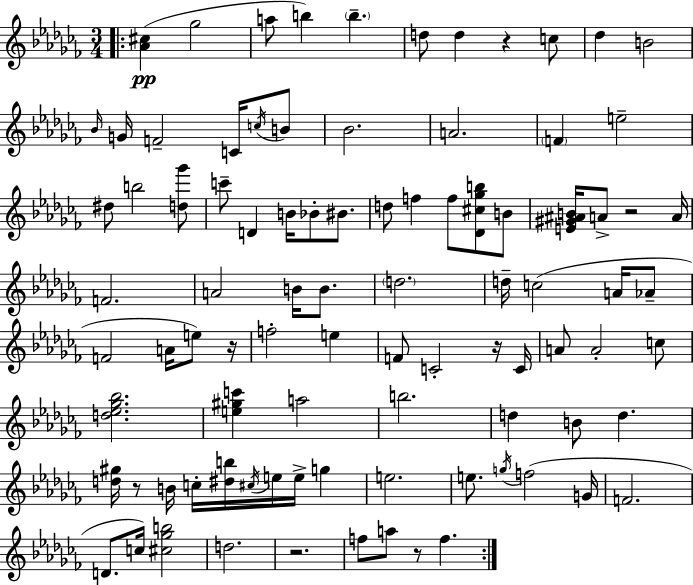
[Ab4,C#5]/q Gb5/h A5/e B5/q B5/q. D5/e D5/q R/q C5/e Db5/q B4/h {Bb4/s} G4/s F4/h C4/s {C5/s} B4/e Bb4/h. A4/h. F4/q E5/h D#5/e B5/h [D5,Gb6]/e C6/e D4/q B4/s Bb4/e B#4/e. D5/e F5/q F5/e [Db4,C#5,Gb5,B5]/e B4/e [E4,G#4,A#4,B4]/s A4/e R/h A4/s F4/h. A4/h B4/s B4/e. D5/h. D5/s C5/h A4/s Ab4/e F4/h A4/s E5/e R/s F5/h E5/q F4/e C4/h R/s C4/s A4/e A4/h C5/e [D5,Eb5,Gb5,Bb5]/h. [E5,G#5,C6]/q A5/h B5/h. D5/q B4/e D5/q. [D5,G#5]/s R/e B4/s C5/s [D#5,B5]/s {C#5/s} E5/s E5/s G5/q E5/h. E5/e. {G5/s} F5/h G4/s F4/h. D4/e. C5/s [C#5,Gb5,B5]/h D5/h. R/h. F5/e A5/e R/e F5/q.